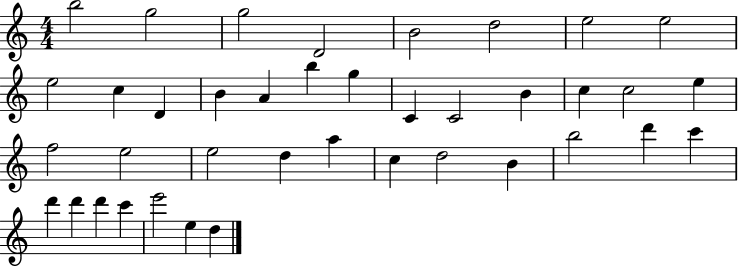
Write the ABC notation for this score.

X:1
T:
M:4/4
L:1/8
K:C
b4 g4 | g4 D4 | B4 d4 | e4 e4 |
e4 c2 D2 | B2 A2 b2 g2 | C2 C4 B2 | c2 c4 e2 |
f4 e4 | e4 d2 a2 | c2 d4 B2 | b4 d'2 c'2 |
d'2 d'2 d'2 c'2 | e'4 e2 d2 |]